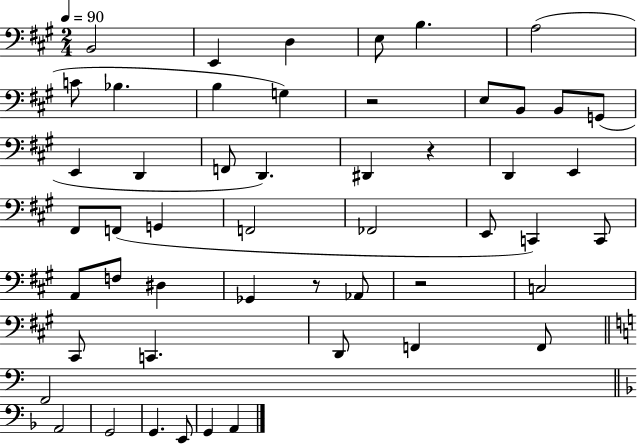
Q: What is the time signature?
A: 2/4